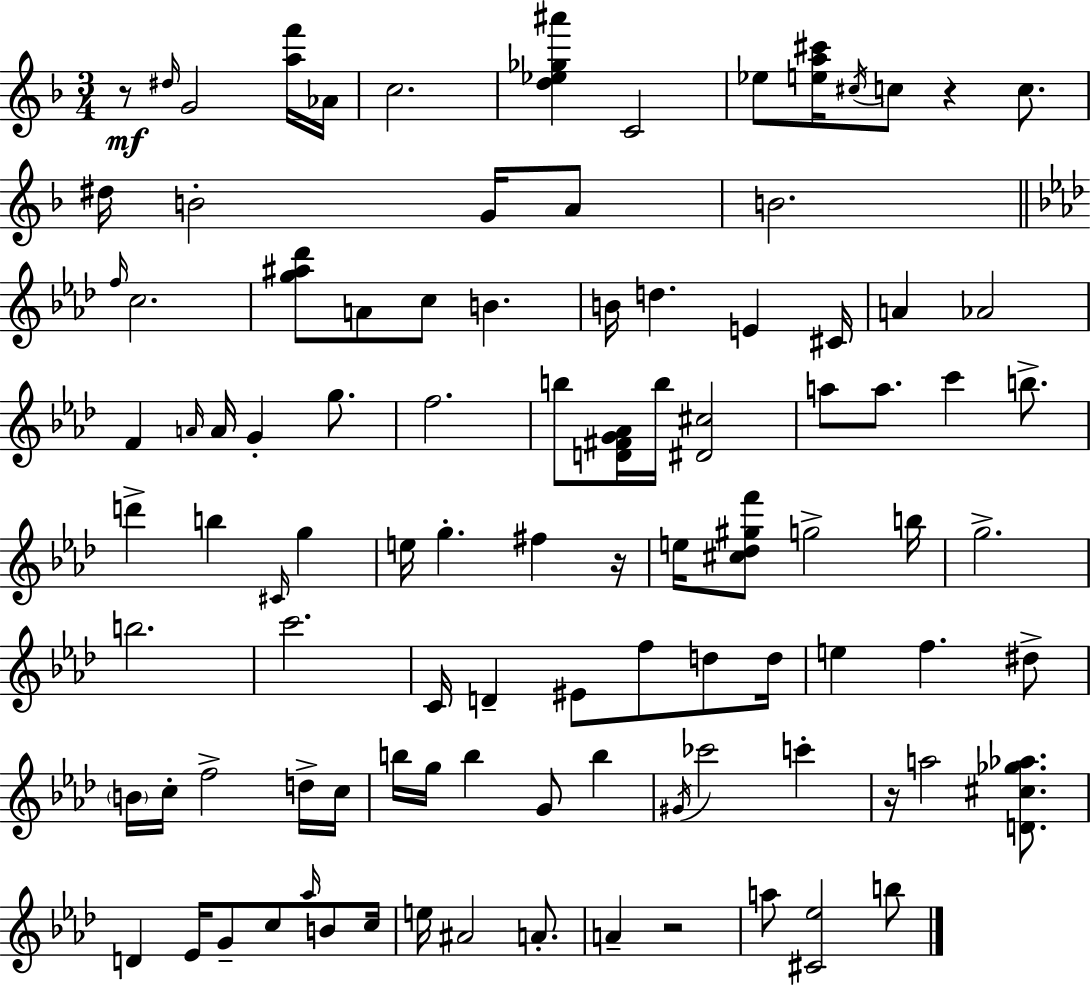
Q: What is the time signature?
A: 3/4